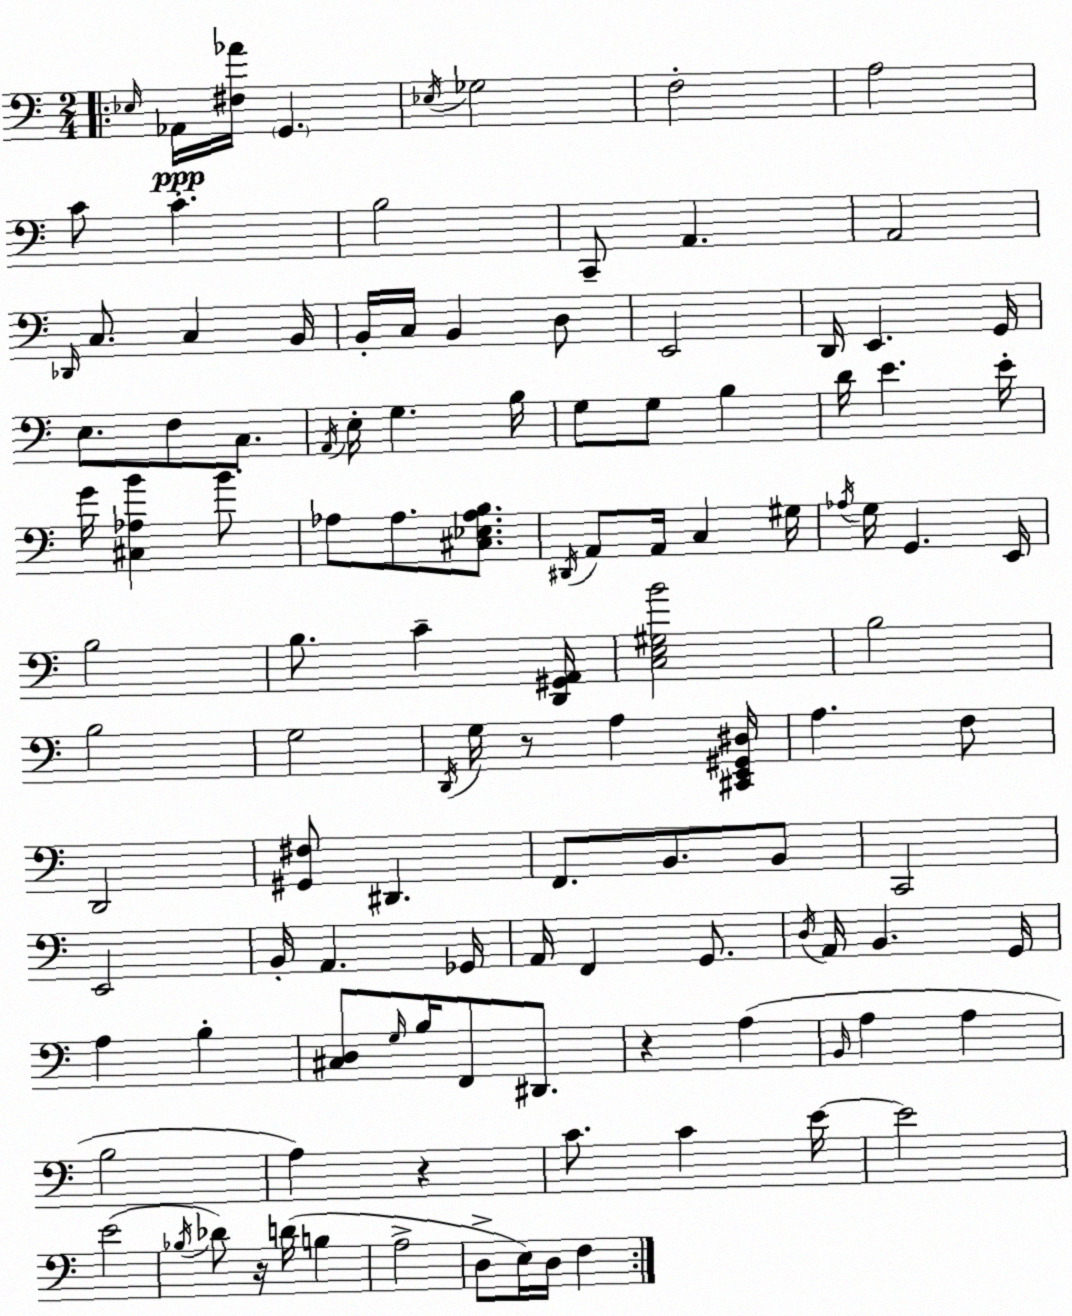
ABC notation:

X:1
T:
M:2/4
L:1/8
K:Am clef=bass
|: {_E,/2} !ppp!_A,,/2 [^F,_A]/2 G,,3 | {/_E,/2} _G,4 | .F,4 | A,4 |
C .C3 | B,4 | !tenuto!C,, A,,3 | A,,4 |
{_D,,/2} C,3/2 C,2 B,,/2 | .B,,/2 C,/2 B,,2 D, | E,,4 | D,,/2 E,,3 G,,/2 |
E,3/2 F, C,3/2 | {/A,,/2} .E,/2 G,3 B,/2 | G, G, B,2 | D/2 E3 .E/2 |
G/2 [^C,_A,B]2 B3/2 | _A, _A,3/2 [^C,_E,_A,B,]3/2 | {/^D,,/2} A,, A,,/2 C,2 ^G,/2 | {/_A,/2} G,/2 G,,3 E,,/2 |
B,4 | B,3/2 !tenuto!C2 [D,,^G,,A,,]/2 | [C,E,^G,B]4 | B,4 |
B,4 | G,4 | {/D,,/2} G,/2 z A,2 [^C,,E,,^G,,^D,]/2 | A,3 F, |
D,,4 | [^G,,^F,] ^D,,3 | F,,3/2 B,,3/2 B,, | C,,4 |
E,,4 | .B,,/2 A,,3 _G,,/2 | A,,/2 F,,2 G,,3/2 | {/D,/2} A,,/2 B,,3 G,,/2 |
A,2 .B,2 | [^C,D,] {G,/2} B,/2 F,, ^D,,3/2 | z2 (A,2 | {B,,/2} A,2 A,2 |
B,4 | A,2) z2 | C3/2 C2 E/2- | E4 |
(E4 | {/_B,/2} _D) z/2 (=D/2 =B,2 | !accent!A,4 | !accent!D, E,/2) D,/2 F,2 :|